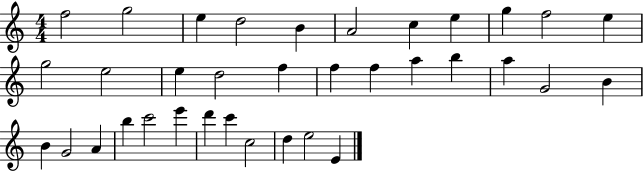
{
  \clef treble
  \numericTimeSignature
  \time 4/4
  \key c \major
  f''2 g''2 | e''4 d''2 b'4 | a'2 c''4 e''4 | g''4 f''2 e''4 | \break g''2 e''2 | e''4 d''2 f''4 | f''4 f''4 a''4 b''4 | a''4 g'2 b'4 | \break b'4 g'2 a'4 | b''4 c'''2 e'''4 | d'''4 c'''4 c''2 | d''4 e''2 e'4 | \break \bar "|."
}